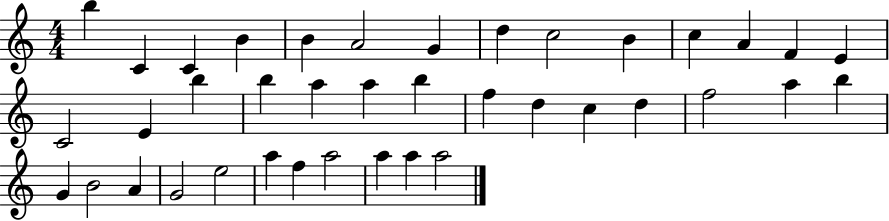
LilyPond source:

{
  \clef treble
  \numericTimeSignature
  \time 4/4
  \key c \major
  b''4 c'4 c'4 b'4 | b'4 a'2 g'4 | d''4 c''2 b'4 | c''4 a'4 f'4 e'4 | \break c'2 e'4 b''4 | b''4 a''4 a''4 b''4 | f''4 d''4 c''4 d''4 | f''2 a''4 b''4 | \break g'4 b'2 a'4 | g'2 e''2 | a''4 f''4 a''2 | a''4 a''4 a''2 | \break \bar "|."
}